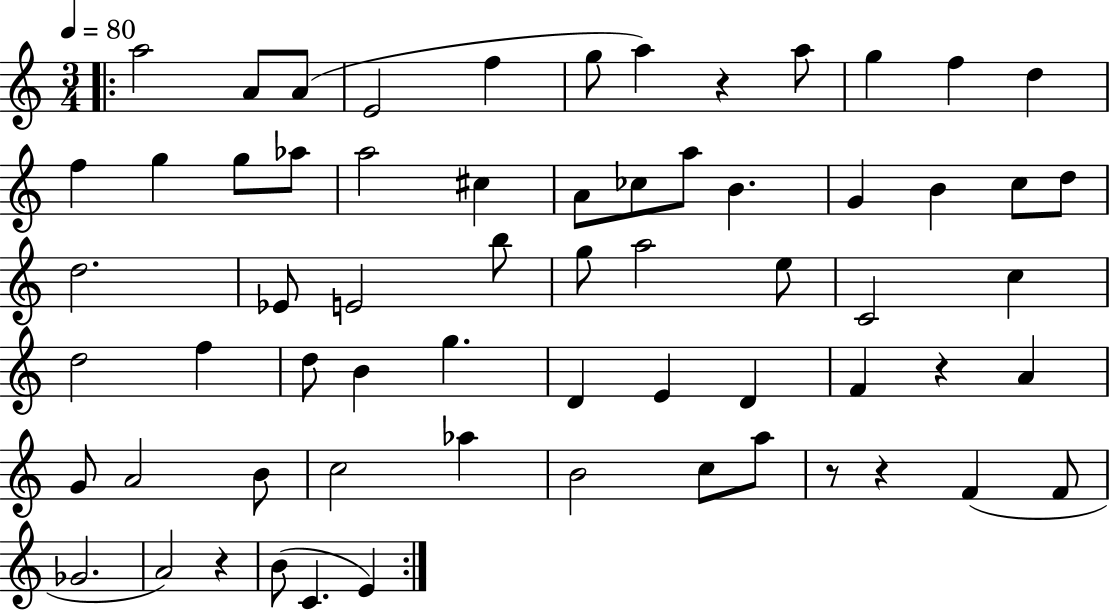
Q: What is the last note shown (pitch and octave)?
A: E4